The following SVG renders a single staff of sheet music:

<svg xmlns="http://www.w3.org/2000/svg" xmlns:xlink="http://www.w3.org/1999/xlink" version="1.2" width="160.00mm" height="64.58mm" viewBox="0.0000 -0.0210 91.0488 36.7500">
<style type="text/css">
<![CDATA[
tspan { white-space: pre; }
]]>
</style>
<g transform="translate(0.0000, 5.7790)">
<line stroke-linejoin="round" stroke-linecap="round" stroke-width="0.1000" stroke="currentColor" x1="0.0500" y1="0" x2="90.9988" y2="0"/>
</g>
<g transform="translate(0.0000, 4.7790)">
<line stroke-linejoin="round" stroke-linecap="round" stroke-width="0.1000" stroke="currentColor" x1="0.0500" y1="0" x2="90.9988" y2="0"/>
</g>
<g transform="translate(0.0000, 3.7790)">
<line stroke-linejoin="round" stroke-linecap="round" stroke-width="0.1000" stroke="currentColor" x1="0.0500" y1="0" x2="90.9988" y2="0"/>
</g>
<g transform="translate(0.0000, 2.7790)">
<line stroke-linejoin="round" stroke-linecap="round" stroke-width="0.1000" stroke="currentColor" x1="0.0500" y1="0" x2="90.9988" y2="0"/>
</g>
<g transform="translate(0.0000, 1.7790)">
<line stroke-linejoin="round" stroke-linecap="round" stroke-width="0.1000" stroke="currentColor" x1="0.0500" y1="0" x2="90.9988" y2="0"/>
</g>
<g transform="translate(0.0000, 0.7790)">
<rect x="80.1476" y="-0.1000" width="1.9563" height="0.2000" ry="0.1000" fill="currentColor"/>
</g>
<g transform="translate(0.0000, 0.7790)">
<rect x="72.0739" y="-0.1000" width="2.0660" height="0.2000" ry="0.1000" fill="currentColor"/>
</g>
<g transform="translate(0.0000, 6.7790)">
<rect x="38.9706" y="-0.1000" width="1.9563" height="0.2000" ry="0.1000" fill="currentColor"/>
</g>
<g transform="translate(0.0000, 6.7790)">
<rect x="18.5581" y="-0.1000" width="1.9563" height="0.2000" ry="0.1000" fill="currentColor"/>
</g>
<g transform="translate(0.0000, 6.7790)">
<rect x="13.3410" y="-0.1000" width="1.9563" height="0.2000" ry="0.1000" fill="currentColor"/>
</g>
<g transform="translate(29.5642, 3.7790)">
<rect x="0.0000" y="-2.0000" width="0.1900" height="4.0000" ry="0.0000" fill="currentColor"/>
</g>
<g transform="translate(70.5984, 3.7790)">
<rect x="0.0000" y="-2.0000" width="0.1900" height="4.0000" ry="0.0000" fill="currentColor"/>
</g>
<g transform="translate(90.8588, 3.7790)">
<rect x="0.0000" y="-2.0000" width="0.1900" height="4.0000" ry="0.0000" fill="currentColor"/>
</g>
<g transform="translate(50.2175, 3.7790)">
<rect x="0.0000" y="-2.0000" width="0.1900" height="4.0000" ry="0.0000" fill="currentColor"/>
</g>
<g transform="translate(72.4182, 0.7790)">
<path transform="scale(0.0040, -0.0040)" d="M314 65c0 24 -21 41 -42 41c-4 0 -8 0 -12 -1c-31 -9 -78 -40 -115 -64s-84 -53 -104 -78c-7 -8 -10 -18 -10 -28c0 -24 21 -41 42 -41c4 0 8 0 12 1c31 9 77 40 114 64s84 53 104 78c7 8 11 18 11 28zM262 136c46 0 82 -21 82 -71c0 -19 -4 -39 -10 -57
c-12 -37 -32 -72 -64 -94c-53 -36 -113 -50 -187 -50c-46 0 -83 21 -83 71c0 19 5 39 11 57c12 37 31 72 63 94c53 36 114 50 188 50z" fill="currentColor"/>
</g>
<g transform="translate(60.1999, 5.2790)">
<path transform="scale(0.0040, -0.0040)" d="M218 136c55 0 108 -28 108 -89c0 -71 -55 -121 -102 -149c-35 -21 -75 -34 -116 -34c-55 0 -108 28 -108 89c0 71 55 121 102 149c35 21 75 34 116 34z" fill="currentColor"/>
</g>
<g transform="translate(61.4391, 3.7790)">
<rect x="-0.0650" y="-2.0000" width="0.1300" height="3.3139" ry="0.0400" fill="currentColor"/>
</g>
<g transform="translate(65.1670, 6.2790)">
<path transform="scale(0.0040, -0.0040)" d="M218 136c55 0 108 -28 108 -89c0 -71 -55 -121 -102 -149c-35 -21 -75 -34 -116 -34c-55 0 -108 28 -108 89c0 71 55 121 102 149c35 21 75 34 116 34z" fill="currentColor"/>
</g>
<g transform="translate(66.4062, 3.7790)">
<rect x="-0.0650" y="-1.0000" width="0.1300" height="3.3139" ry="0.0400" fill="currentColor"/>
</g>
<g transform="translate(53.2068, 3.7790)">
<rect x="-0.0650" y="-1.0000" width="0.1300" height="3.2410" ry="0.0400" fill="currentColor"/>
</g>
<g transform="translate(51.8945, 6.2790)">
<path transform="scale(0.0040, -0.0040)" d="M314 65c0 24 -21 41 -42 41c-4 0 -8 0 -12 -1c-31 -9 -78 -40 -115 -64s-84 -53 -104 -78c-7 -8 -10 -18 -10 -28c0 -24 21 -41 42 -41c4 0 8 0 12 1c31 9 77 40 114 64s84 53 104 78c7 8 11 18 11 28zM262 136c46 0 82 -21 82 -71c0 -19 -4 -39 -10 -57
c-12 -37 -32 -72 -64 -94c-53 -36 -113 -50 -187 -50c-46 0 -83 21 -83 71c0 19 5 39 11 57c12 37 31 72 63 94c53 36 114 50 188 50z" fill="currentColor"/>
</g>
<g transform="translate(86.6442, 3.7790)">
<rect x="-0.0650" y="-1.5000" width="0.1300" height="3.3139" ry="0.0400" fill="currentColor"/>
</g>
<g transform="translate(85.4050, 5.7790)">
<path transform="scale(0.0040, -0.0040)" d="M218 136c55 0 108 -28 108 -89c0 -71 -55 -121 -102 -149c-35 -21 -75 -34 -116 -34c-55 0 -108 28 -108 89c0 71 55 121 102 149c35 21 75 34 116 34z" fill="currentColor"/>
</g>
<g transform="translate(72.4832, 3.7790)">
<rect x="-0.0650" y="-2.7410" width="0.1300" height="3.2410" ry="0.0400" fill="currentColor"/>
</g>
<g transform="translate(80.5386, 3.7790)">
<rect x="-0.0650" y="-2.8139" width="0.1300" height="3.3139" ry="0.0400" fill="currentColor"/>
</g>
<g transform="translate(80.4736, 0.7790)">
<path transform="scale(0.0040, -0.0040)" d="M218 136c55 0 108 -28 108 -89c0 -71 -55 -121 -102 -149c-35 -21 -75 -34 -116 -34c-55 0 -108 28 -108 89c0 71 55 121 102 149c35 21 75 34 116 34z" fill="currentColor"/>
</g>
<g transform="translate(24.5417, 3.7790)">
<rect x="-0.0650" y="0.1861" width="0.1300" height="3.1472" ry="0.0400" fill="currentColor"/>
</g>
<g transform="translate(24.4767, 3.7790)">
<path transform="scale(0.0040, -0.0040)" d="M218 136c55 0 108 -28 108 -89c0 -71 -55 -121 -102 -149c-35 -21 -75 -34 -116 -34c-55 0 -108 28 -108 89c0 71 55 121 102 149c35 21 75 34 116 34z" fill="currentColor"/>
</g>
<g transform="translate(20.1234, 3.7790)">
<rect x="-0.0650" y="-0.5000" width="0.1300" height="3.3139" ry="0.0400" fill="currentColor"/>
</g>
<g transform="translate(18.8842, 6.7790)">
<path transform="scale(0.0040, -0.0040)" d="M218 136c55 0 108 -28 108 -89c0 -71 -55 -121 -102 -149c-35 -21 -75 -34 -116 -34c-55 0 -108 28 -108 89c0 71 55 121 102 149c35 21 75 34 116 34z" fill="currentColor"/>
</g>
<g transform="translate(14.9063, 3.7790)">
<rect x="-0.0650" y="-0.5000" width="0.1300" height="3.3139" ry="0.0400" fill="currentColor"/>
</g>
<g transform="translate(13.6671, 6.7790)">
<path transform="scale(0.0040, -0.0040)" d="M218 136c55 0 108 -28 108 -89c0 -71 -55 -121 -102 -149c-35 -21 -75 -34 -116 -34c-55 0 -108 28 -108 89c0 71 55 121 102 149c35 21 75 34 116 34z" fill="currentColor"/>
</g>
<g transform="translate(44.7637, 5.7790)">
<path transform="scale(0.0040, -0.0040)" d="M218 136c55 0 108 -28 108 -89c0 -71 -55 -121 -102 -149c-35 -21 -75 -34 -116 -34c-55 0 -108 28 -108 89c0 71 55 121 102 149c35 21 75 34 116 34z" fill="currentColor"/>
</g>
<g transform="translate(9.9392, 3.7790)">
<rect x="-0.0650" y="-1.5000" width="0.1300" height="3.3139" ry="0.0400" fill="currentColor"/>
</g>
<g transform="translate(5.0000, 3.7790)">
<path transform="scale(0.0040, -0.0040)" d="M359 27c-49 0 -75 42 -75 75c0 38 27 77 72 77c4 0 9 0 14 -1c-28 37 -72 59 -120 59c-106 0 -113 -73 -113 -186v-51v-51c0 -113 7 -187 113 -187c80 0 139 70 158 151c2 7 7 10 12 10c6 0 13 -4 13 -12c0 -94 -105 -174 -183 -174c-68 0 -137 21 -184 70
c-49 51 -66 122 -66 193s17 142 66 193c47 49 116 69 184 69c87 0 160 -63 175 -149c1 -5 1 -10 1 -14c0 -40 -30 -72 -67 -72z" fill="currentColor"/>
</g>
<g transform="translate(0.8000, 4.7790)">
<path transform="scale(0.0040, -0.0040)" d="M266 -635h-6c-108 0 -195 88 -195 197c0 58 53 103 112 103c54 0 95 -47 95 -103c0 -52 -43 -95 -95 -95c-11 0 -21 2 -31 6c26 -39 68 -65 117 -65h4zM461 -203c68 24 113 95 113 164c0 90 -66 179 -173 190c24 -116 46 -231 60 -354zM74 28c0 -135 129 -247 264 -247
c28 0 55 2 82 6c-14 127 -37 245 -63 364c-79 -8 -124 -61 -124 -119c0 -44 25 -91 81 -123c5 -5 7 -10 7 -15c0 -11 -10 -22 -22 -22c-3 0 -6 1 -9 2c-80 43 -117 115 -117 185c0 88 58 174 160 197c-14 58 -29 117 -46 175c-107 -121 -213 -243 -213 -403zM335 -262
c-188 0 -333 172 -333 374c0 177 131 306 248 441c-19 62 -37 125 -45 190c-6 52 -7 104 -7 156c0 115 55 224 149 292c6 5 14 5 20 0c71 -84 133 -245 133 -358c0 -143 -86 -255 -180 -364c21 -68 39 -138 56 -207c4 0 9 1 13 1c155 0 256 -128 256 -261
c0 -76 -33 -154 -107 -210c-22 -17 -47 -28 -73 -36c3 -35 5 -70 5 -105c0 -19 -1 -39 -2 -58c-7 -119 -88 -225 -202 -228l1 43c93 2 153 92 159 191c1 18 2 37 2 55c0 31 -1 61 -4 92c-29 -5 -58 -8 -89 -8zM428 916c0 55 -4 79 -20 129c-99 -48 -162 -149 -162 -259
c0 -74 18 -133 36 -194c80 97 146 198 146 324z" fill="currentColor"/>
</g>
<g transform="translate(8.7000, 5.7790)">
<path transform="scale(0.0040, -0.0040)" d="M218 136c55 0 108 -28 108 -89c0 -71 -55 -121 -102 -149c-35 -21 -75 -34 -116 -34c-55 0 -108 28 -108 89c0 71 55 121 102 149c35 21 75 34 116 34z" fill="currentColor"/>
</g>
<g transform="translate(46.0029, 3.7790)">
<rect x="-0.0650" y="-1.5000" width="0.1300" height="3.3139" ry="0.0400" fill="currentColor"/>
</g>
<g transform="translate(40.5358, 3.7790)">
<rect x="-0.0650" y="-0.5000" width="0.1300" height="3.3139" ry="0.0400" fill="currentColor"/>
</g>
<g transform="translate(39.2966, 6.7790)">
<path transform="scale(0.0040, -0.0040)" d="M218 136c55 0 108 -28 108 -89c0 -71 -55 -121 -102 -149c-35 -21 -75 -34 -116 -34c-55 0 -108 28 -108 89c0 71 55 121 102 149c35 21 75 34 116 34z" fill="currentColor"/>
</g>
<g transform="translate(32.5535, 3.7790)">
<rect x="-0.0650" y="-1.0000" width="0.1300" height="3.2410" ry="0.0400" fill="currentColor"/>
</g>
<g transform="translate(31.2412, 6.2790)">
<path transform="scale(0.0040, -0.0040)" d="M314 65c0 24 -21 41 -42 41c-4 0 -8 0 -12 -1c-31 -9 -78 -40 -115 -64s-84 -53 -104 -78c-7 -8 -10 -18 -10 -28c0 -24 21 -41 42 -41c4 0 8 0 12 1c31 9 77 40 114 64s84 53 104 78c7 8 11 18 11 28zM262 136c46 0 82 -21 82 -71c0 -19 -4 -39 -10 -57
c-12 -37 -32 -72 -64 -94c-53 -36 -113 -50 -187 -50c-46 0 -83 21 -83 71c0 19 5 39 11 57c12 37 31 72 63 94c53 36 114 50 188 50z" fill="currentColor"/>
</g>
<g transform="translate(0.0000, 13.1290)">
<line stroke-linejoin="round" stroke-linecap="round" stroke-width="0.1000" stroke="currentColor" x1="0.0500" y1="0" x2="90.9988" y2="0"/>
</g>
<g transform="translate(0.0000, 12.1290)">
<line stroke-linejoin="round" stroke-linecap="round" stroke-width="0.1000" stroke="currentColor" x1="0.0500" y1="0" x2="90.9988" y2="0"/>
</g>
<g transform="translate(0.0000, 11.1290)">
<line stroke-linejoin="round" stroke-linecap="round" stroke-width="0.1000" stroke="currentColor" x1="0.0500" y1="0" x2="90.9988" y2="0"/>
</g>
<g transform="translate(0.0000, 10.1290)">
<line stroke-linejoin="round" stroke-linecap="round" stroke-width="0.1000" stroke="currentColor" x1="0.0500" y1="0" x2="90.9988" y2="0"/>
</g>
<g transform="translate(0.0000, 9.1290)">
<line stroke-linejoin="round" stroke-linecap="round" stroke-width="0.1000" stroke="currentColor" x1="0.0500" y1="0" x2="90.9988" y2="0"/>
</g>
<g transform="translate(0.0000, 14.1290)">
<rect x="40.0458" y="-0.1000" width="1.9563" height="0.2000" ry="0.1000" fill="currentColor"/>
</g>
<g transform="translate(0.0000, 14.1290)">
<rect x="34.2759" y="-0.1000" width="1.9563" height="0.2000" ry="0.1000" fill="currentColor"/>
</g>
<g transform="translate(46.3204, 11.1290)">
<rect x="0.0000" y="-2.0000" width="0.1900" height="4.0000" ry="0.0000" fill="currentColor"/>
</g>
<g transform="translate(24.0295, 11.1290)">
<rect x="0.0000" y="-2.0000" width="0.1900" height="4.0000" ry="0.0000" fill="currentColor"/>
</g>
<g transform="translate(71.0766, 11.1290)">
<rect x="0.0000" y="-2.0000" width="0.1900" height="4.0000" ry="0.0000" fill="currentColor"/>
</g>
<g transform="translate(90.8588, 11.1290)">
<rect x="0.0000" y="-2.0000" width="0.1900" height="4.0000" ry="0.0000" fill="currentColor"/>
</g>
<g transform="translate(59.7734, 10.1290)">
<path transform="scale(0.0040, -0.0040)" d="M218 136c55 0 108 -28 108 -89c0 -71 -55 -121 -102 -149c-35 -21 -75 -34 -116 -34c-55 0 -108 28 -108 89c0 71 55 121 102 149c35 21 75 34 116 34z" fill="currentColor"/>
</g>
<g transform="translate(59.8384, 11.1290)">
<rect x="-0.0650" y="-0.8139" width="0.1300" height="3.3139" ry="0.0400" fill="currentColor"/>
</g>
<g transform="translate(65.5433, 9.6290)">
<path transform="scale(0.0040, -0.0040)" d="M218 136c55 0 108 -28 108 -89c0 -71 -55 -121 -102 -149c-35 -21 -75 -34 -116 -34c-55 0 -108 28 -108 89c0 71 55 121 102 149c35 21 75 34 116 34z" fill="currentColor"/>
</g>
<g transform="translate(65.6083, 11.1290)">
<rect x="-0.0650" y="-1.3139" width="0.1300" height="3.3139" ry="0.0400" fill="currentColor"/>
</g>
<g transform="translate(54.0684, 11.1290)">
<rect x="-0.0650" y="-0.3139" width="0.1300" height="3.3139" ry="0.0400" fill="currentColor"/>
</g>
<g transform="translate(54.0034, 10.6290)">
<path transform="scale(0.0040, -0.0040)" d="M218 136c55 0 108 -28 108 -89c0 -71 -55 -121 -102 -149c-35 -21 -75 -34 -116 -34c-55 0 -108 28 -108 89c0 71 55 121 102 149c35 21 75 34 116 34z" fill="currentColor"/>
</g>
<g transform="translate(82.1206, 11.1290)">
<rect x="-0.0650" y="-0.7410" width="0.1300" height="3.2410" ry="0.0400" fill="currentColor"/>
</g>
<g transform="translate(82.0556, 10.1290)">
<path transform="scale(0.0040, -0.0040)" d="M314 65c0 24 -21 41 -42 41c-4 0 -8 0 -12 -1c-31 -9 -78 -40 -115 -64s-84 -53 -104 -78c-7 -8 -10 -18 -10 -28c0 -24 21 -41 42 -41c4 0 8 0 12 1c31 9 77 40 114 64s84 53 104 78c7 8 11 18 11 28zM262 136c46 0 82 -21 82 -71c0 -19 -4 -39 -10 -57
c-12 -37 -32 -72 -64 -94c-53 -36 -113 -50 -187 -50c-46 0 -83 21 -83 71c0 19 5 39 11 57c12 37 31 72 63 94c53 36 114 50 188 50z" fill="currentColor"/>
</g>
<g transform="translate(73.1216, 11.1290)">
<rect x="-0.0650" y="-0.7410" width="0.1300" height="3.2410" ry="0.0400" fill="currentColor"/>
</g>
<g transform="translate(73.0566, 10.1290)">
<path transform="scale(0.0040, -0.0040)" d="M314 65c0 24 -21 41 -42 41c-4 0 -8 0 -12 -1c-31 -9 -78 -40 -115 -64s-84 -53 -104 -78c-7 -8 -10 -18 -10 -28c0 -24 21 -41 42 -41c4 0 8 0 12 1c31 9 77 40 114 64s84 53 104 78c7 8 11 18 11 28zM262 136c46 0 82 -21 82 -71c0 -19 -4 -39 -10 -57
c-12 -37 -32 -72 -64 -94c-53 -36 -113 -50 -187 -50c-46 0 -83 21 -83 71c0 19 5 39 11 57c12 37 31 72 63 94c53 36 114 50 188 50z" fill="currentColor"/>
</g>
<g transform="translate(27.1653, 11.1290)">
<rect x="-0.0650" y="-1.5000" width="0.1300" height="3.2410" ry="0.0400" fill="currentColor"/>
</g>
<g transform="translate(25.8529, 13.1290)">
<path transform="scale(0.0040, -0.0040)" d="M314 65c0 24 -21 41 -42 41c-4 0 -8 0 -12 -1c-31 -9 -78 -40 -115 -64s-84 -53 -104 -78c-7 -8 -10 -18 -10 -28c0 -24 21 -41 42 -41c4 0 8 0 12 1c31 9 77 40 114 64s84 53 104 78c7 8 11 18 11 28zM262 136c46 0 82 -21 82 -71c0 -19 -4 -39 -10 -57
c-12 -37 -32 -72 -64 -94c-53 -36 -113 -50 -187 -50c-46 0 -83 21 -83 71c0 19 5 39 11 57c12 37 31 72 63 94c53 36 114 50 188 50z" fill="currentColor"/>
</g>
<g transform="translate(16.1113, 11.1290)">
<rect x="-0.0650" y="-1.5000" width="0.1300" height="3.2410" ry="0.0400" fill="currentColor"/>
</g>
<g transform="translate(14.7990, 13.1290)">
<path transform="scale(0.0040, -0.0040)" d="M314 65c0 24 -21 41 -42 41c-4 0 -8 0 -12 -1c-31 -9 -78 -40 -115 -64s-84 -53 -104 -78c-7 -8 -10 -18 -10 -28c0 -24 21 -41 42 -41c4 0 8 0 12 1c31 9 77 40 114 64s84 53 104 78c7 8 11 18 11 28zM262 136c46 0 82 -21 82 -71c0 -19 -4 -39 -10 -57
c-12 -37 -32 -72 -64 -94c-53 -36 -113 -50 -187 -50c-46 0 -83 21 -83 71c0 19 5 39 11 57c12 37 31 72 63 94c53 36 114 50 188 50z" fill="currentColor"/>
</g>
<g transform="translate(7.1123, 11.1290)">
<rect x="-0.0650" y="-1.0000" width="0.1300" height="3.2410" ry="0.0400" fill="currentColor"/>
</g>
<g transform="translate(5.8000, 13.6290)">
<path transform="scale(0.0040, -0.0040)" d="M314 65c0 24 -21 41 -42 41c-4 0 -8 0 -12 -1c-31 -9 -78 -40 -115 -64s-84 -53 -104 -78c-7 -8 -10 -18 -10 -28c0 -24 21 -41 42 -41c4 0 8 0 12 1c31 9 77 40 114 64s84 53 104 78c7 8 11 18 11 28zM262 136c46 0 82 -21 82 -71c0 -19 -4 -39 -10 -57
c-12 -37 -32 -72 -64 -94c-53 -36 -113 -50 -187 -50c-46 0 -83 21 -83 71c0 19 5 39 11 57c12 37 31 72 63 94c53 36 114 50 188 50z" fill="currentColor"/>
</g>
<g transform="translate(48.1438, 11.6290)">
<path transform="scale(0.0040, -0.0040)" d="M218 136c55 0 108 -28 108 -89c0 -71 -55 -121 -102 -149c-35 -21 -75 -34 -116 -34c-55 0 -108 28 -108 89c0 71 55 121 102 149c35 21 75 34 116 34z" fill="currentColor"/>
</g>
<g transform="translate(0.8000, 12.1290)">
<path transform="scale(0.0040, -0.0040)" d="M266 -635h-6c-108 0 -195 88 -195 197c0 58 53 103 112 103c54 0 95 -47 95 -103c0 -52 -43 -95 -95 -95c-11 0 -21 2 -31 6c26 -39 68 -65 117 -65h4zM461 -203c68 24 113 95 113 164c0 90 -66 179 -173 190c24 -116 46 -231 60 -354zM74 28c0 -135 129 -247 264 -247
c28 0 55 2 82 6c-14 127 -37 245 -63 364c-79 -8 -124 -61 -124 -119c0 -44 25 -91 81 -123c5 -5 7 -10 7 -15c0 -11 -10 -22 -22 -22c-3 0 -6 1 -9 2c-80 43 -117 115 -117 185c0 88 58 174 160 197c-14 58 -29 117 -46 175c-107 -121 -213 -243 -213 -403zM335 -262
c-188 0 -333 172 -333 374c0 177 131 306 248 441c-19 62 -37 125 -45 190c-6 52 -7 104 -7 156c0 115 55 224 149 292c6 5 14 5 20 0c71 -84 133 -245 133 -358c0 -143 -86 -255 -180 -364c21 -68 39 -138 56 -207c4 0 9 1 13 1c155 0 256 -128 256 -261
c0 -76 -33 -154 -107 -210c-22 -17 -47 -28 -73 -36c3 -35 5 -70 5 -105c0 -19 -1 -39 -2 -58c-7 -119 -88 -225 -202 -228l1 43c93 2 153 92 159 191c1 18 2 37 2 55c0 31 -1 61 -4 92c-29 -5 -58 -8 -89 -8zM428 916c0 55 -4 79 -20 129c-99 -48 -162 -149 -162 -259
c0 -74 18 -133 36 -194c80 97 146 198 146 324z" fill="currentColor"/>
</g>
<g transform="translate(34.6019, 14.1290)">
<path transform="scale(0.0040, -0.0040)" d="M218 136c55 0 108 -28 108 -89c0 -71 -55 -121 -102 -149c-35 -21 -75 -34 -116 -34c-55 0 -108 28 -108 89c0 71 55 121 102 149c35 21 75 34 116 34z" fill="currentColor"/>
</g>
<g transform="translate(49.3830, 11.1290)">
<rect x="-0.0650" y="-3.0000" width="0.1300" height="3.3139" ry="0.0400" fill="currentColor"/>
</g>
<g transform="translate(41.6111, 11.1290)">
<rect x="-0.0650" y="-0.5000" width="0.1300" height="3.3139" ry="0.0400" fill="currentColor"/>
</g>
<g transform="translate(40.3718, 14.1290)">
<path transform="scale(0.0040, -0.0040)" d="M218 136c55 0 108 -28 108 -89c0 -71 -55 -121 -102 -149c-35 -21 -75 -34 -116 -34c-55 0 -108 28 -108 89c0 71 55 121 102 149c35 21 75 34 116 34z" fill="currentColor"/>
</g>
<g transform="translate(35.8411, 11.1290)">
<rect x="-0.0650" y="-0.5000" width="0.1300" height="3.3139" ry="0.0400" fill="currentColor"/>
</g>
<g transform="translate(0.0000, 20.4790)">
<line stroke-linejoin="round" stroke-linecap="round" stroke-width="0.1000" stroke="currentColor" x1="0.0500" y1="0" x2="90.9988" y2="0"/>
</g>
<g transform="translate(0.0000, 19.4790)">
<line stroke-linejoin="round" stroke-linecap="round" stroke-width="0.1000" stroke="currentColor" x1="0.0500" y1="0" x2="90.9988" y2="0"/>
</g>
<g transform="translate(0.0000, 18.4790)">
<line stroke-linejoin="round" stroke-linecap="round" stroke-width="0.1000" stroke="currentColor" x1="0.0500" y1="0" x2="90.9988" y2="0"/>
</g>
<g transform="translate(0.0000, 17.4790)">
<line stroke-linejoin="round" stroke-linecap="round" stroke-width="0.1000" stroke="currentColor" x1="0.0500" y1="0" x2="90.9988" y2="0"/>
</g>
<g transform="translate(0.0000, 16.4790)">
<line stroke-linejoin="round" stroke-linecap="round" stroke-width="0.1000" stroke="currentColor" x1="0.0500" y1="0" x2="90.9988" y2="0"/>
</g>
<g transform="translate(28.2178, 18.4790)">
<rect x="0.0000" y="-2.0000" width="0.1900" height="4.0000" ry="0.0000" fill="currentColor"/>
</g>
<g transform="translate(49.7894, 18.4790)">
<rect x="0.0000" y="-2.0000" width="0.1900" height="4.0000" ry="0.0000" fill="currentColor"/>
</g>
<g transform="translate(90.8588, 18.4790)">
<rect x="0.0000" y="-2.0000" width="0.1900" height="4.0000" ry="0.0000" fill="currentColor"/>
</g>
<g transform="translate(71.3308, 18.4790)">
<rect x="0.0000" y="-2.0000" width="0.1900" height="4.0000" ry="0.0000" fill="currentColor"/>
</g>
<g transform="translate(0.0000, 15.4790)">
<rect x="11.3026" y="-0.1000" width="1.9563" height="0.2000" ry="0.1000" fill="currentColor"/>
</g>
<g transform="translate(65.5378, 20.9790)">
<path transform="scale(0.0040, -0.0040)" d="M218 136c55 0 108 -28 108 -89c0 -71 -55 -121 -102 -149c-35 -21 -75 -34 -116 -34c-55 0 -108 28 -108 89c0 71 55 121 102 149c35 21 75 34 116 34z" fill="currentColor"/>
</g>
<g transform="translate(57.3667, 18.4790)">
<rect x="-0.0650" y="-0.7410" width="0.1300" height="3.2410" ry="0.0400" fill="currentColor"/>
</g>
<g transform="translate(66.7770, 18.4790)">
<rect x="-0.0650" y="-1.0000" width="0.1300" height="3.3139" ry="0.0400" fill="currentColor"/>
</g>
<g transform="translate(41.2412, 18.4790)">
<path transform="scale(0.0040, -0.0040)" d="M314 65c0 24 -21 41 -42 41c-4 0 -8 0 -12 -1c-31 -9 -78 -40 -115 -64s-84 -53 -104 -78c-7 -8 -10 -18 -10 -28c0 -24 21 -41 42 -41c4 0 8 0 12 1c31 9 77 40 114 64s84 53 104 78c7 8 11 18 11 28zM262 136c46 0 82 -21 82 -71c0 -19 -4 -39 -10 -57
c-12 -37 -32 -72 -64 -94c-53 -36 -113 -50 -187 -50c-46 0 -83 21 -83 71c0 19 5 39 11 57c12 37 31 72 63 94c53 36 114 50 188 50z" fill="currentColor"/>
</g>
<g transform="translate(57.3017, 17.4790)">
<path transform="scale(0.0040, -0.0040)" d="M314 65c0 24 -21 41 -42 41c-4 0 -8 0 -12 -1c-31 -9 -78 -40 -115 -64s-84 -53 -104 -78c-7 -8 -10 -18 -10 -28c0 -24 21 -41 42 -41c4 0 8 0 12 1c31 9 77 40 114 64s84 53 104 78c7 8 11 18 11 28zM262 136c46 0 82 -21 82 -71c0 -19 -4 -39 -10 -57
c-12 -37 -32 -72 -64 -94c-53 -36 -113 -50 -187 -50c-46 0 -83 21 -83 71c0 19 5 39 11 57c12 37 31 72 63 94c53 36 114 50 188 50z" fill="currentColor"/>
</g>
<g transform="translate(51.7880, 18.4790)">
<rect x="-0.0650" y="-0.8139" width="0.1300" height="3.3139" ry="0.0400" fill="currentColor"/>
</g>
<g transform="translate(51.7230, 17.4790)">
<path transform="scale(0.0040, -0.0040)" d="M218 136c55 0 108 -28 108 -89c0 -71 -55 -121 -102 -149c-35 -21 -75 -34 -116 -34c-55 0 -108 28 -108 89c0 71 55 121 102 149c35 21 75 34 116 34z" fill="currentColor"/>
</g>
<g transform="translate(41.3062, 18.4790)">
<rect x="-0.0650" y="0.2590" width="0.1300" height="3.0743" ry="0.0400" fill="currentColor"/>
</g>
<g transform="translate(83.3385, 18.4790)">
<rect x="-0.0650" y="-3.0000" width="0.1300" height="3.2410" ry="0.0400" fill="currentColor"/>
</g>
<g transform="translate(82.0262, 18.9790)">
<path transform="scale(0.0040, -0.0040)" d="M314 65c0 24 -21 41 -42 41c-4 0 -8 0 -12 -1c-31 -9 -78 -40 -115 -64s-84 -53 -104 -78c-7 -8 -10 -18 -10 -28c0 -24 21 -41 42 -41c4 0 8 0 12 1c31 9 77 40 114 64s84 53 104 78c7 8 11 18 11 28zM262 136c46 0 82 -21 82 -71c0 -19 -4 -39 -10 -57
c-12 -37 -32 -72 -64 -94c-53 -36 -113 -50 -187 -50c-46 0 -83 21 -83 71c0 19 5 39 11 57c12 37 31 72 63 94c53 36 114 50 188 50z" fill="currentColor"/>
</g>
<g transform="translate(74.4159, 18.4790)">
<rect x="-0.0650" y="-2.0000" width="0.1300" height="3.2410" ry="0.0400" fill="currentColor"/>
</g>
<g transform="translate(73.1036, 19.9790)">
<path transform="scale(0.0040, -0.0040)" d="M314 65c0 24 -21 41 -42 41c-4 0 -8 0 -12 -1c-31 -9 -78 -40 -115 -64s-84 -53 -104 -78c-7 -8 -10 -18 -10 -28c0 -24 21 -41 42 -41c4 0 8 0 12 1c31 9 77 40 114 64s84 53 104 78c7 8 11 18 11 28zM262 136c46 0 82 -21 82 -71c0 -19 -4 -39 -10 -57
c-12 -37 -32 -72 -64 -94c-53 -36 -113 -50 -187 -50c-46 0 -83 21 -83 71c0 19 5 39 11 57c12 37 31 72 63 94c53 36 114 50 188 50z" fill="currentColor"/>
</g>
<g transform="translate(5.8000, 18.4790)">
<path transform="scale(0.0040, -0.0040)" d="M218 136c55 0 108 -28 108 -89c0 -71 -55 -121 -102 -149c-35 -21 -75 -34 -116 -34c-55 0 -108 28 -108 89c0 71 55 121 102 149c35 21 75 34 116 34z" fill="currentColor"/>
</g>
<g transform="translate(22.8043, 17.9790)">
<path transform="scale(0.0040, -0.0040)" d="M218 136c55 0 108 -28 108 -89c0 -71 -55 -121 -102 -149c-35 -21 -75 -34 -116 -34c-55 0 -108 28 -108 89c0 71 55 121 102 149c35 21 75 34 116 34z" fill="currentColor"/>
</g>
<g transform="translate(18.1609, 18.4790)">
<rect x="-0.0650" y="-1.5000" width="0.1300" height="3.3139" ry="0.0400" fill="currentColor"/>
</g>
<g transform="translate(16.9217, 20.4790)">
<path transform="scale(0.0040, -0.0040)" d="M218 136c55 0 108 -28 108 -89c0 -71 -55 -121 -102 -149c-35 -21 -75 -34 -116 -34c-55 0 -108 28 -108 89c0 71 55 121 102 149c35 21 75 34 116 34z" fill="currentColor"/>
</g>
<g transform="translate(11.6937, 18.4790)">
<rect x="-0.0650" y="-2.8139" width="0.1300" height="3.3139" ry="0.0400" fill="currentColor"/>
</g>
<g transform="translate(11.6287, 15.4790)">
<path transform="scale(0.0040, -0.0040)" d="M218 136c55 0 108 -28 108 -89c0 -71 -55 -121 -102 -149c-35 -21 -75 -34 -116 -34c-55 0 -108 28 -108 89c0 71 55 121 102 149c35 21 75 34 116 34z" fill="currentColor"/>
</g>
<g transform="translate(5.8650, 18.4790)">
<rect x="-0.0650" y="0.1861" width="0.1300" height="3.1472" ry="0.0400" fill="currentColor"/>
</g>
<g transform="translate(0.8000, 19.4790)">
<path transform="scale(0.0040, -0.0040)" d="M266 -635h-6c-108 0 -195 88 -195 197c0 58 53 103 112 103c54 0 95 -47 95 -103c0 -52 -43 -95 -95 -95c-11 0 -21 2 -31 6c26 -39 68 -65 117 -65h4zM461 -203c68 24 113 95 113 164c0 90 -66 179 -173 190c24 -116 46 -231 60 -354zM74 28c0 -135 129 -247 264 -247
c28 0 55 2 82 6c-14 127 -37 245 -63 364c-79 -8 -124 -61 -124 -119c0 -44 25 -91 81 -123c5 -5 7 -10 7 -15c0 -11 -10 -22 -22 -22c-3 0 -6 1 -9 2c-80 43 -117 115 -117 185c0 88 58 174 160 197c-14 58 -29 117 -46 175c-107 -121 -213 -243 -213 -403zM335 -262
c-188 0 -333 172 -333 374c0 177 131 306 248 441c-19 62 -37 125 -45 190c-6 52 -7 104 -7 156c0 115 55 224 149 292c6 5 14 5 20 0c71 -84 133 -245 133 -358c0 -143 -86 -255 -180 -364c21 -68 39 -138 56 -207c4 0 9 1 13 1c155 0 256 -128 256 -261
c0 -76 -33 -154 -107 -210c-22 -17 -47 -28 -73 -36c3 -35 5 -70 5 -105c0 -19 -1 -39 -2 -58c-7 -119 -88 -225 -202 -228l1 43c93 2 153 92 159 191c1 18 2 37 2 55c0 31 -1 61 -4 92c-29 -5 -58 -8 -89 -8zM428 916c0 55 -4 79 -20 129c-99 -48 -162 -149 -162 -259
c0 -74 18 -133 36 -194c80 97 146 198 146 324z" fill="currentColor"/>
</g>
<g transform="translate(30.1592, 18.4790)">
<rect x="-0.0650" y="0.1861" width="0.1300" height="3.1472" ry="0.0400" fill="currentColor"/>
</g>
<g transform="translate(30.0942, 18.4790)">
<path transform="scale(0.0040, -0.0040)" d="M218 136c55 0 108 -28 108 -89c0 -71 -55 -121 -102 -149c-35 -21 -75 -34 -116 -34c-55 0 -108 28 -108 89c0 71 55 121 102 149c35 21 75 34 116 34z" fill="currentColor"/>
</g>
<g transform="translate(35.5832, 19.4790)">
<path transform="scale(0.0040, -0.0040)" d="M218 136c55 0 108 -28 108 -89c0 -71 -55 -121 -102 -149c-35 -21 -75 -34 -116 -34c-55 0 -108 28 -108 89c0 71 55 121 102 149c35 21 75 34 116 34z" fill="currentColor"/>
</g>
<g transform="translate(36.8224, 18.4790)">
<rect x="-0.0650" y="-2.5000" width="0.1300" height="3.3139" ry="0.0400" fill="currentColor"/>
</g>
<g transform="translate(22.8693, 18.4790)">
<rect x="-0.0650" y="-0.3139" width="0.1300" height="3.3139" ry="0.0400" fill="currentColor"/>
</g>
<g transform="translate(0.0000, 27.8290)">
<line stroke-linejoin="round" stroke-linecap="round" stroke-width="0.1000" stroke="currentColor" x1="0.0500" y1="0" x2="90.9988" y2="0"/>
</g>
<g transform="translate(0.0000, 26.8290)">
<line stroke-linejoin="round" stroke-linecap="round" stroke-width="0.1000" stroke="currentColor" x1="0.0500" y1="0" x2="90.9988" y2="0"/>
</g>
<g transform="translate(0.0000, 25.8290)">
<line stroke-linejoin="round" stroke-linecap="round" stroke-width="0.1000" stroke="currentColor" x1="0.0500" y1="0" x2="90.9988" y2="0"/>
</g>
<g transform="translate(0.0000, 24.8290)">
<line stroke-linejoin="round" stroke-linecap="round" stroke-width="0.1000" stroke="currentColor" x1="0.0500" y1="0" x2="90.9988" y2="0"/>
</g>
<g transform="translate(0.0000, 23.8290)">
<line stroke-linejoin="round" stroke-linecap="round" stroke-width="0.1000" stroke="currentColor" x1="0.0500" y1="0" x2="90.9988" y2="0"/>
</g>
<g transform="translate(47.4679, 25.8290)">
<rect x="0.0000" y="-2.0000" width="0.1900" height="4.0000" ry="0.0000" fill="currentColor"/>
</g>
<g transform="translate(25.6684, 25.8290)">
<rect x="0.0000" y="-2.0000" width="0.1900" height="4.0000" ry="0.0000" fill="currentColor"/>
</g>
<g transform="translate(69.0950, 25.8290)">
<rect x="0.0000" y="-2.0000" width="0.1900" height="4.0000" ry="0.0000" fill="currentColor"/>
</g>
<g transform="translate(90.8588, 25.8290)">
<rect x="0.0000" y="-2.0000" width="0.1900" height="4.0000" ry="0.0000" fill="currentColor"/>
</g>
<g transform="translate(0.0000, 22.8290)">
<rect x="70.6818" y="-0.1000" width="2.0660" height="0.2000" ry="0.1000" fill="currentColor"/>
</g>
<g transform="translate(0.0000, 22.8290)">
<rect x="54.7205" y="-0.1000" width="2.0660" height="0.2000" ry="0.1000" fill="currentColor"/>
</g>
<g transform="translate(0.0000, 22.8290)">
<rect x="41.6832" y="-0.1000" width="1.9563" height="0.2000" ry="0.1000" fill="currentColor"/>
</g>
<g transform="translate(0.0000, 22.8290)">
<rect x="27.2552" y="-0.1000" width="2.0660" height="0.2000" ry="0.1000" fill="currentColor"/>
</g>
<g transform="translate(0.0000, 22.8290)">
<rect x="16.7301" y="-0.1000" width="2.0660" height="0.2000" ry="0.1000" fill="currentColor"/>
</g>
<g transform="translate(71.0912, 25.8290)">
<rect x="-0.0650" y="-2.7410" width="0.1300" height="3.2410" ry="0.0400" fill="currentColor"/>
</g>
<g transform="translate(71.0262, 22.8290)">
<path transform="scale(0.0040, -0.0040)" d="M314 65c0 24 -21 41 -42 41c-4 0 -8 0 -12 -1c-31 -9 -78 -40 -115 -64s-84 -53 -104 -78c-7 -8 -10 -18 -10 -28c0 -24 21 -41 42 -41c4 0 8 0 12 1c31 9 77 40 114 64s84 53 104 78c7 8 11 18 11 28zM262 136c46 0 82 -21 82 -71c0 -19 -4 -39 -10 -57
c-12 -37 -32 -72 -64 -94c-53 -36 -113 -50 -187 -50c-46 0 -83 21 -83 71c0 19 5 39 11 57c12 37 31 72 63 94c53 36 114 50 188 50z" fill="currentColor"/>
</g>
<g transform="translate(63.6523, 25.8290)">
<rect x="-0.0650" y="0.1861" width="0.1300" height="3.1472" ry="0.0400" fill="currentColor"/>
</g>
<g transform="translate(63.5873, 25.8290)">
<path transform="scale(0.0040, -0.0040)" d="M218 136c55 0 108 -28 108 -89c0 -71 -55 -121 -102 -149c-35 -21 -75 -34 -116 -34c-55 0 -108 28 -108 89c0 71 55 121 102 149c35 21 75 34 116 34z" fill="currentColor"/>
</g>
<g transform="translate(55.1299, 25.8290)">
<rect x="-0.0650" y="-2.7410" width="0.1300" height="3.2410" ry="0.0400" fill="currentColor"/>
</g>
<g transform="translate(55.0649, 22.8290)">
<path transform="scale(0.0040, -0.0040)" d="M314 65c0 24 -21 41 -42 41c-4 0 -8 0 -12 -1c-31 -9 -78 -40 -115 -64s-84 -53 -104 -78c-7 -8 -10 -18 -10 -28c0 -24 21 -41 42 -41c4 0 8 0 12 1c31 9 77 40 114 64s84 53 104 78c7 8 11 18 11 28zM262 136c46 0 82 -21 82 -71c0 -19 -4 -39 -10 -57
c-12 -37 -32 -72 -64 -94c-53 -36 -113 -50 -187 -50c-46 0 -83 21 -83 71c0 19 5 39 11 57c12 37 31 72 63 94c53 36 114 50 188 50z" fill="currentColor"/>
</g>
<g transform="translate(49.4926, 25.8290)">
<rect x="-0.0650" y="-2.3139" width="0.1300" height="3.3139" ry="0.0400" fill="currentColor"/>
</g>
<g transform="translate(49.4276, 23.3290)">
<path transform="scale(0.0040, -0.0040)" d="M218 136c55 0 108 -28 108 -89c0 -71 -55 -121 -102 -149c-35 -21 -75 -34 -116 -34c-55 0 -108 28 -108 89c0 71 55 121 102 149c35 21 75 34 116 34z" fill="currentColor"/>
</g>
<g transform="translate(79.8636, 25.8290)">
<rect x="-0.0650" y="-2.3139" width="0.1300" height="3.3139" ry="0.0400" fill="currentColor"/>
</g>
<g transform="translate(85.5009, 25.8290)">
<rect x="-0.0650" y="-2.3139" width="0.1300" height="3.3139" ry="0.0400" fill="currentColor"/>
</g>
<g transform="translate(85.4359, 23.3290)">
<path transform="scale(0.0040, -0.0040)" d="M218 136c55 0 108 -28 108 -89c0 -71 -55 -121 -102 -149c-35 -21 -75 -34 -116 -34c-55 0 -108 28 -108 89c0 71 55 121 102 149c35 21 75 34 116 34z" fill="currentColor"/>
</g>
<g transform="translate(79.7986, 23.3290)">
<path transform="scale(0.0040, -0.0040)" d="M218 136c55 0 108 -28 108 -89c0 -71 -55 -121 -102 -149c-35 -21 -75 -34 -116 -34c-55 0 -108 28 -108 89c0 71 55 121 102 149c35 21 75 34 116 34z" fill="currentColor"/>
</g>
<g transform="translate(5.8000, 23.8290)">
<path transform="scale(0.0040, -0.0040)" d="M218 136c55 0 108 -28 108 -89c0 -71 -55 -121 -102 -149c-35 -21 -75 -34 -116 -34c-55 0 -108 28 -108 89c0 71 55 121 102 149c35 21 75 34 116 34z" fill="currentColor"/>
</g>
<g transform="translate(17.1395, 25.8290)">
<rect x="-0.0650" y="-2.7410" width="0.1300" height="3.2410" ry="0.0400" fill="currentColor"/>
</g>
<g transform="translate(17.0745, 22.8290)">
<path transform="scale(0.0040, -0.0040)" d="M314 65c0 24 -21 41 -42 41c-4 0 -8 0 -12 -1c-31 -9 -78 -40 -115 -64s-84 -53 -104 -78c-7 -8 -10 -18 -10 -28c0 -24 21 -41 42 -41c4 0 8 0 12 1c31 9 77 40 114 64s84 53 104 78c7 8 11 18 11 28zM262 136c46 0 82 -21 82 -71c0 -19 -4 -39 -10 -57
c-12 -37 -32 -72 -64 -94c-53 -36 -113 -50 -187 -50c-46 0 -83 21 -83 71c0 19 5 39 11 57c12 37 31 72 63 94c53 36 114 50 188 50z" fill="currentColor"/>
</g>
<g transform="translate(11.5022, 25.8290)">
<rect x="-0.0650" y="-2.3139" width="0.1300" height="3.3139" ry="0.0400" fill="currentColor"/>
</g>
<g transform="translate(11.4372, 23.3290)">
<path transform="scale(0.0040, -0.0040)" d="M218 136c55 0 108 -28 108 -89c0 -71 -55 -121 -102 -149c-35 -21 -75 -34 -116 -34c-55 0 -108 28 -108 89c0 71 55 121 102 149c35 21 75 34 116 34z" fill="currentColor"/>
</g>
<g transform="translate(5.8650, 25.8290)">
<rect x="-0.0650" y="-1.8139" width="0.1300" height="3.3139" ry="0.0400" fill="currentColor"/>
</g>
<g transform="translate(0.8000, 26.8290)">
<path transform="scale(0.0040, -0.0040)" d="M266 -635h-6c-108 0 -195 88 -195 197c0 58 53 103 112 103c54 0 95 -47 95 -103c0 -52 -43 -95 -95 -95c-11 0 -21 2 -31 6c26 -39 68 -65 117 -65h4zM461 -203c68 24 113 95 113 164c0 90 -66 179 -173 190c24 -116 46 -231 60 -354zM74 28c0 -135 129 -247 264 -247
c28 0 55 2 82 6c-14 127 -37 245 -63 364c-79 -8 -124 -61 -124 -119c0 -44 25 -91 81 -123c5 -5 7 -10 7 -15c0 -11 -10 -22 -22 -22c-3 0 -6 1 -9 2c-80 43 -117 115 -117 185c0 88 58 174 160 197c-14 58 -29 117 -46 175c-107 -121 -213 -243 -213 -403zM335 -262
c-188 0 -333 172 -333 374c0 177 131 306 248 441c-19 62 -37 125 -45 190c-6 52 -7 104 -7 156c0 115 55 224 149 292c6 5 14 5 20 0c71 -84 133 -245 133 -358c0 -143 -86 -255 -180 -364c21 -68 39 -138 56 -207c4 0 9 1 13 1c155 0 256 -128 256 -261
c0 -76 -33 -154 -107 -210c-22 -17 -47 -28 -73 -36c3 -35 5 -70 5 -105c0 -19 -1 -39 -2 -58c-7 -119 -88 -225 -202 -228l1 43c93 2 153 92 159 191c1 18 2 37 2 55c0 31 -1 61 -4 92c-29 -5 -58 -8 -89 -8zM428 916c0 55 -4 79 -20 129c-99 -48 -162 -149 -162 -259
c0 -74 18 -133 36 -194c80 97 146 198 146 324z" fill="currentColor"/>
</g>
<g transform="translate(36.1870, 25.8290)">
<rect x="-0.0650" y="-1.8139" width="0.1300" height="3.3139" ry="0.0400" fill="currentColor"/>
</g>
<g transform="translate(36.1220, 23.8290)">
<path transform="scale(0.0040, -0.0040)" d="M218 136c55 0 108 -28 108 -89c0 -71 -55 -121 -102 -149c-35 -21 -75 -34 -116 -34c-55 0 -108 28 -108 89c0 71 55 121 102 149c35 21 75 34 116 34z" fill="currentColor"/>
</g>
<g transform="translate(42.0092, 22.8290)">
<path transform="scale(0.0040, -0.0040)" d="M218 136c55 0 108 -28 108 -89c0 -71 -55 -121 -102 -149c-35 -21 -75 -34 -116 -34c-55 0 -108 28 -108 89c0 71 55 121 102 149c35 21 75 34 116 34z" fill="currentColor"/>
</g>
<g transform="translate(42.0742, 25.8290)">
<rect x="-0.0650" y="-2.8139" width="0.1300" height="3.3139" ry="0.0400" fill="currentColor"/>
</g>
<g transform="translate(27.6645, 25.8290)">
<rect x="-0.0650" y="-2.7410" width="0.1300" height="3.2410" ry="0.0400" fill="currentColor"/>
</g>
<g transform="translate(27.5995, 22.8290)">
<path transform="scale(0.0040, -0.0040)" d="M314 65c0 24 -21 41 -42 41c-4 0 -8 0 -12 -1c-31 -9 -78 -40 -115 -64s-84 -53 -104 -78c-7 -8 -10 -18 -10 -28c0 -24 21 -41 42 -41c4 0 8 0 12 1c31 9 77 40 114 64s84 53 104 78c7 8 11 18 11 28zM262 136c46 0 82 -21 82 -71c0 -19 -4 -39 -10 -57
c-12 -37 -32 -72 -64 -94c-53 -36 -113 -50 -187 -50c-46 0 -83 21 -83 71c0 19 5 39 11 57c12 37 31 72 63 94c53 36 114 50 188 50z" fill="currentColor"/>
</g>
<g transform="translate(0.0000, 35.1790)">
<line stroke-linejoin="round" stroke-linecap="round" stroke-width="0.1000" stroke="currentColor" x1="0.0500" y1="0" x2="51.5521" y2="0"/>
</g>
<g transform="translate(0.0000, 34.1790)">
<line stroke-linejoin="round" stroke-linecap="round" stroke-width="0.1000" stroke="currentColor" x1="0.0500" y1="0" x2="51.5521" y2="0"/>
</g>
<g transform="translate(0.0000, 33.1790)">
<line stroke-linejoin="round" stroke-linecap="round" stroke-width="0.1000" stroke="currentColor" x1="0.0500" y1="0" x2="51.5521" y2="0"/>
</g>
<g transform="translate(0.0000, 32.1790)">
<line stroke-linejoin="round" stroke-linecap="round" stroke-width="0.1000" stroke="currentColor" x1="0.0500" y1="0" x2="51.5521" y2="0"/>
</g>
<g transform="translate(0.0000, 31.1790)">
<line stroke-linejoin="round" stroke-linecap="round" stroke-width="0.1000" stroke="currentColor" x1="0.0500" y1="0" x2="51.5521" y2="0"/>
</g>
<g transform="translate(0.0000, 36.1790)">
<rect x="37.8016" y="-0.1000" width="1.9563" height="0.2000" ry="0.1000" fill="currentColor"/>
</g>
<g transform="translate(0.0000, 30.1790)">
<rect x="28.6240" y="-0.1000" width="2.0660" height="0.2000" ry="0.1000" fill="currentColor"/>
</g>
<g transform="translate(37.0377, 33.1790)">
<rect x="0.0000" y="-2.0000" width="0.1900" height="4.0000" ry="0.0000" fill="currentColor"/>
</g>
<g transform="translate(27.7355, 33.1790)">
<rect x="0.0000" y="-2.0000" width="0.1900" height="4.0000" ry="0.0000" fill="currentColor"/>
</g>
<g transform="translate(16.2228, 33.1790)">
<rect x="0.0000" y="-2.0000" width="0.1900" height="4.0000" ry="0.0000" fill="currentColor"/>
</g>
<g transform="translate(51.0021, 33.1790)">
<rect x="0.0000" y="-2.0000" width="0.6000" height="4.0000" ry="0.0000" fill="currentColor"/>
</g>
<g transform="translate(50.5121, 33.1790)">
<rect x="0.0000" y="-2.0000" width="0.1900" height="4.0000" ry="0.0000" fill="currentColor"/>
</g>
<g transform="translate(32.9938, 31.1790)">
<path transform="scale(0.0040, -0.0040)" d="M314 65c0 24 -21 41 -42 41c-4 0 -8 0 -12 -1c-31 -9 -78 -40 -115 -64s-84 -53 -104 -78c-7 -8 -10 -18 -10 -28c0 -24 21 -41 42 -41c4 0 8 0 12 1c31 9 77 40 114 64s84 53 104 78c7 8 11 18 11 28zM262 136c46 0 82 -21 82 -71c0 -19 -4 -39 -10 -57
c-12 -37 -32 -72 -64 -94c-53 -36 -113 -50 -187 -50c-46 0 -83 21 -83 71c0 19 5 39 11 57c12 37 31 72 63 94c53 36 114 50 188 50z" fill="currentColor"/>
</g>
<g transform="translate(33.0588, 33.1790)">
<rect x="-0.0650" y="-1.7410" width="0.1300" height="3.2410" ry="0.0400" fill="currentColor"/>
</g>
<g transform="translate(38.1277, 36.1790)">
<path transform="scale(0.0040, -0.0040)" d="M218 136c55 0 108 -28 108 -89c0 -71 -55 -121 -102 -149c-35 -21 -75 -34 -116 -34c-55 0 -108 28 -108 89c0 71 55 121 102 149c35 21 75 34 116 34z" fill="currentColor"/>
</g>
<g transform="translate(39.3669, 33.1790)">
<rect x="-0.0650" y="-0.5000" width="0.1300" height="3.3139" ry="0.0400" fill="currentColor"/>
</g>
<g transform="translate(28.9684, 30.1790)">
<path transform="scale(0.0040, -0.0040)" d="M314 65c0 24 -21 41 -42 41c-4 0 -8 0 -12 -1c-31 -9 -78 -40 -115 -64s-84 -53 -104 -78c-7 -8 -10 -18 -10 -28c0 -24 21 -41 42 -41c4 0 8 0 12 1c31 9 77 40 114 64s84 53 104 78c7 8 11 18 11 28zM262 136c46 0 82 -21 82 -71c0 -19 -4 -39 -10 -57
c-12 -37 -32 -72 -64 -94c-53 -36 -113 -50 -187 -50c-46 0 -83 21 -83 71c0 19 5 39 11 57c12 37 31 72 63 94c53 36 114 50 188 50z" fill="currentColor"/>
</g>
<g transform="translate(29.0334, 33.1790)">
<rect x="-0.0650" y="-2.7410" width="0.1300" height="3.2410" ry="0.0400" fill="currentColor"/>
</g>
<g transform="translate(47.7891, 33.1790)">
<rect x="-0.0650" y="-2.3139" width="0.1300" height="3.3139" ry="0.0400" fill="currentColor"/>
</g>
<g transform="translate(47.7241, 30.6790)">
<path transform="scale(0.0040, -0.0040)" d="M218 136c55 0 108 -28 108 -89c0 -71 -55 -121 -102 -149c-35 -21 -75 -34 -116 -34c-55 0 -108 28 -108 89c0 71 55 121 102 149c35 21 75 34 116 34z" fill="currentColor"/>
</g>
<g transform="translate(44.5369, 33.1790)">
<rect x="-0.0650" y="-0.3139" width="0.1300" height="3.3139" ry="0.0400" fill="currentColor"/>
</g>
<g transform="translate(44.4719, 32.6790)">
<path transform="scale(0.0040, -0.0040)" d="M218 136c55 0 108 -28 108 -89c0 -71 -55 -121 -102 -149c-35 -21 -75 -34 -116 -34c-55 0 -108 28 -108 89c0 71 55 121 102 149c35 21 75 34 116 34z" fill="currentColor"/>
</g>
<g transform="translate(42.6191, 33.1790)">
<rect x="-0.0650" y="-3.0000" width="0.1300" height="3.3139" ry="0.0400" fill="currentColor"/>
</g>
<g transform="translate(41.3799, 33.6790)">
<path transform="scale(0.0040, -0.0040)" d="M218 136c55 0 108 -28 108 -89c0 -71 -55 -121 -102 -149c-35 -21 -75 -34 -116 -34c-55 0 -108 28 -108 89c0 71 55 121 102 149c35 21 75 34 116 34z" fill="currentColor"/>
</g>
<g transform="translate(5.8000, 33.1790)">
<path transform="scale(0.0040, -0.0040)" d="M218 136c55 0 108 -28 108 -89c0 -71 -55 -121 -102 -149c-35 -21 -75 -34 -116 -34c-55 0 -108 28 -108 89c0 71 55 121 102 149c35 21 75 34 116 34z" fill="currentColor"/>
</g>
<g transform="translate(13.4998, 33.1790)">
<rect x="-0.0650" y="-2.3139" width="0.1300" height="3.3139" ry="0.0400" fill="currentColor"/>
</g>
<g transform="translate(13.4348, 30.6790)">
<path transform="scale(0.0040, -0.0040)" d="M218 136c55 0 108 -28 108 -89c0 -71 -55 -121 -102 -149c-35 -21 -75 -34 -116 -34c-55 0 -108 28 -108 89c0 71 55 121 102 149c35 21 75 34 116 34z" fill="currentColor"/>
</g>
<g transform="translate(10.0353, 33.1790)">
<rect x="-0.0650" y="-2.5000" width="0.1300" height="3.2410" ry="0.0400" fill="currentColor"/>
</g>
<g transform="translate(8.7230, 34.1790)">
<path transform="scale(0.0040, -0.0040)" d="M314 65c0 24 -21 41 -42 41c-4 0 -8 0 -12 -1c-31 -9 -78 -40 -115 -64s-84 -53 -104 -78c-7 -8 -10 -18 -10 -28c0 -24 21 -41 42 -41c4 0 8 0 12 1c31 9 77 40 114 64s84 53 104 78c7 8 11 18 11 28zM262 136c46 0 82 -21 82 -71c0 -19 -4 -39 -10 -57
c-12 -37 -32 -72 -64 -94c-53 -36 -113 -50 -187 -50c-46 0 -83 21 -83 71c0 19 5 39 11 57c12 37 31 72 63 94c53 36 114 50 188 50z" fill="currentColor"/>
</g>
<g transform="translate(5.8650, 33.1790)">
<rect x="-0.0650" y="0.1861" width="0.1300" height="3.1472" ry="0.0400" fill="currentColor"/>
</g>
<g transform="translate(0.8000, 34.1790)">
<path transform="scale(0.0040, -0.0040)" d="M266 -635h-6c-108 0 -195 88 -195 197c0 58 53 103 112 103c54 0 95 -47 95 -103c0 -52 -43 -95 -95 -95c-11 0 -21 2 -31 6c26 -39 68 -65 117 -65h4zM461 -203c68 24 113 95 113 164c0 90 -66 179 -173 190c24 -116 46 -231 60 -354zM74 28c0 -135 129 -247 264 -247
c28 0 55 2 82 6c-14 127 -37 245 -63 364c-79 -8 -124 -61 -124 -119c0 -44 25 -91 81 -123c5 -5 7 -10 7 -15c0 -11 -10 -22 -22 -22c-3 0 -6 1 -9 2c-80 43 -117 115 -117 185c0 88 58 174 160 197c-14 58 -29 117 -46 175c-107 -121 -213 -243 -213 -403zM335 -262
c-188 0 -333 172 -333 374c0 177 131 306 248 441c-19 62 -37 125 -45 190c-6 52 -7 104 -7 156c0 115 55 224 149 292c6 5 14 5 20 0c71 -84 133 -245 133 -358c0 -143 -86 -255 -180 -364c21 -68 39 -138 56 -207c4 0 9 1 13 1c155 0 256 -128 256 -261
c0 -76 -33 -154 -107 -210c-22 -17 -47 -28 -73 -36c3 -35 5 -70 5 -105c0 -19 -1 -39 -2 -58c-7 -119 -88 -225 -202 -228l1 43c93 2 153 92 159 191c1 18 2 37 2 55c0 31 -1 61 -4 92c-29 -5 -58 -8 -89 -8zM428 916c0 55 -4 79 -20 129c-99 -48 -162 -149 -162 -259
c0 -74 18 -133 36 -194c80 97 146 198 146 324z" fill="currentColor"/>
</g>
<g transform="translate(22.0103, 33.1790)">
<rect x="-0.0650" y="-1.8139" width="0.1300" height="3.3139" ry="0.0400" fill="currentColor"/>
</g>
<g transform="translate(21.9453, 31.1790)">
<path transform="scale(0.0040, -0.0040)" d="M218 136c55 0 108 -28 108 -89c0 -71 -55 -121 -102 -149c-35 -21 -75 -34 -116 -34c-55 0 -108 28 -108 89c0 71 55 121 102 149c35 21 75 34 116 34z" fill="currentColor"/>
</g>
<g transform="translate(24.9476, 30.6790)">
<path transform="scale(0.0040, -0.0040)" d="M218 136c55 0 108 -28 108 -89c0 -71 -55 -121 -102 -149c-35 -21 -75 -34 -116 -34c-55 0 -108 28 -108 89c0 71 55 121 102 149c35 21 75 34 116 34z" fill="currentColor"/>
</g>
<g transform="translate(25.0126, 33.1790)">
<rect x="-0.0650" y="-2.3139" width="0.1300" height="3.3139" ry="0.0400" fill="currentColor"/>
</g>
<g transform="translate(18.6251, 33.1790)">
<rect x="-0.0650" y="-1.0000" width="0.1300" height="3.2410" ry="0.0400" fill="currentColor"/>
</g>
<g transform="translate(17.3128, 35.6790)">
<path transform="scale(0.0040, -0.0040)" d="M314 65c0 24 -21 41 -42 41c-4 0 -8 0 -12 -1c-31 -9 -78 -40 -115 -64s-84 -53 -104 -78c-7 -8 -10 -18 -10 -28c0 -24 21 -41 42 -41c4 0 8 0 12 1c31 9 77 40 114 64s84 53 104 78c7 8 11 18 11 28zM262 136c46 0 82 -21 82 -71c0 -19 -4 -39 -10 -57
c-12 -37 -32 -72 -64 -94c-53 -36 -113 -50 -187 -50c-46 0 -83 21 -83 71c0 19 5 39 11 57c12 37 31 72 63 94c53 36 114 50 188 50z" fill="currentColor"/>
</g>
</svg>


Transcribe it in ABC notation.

X:1
T:
M:C
L:1/8
K:C
E2 C2 C2 B2 | D4 C2 E2 | D4 F2 D2 | a4 a2 E2 |
D4 E4 | E4 C2 C2 | A2 c2 d2 e2 | d4 d4 |
B2 a2 E2 c2 | B2 G2 B4 | d2 d4 D2 | F4 A4 |
f2 g2 a4 | a4 f2 a2 | g2 a4 B2 | a4 g2 g2 |
B2 G4 g2 | D4 f2 g2 | a4 f4 | C2 A2 c2 g2 |]